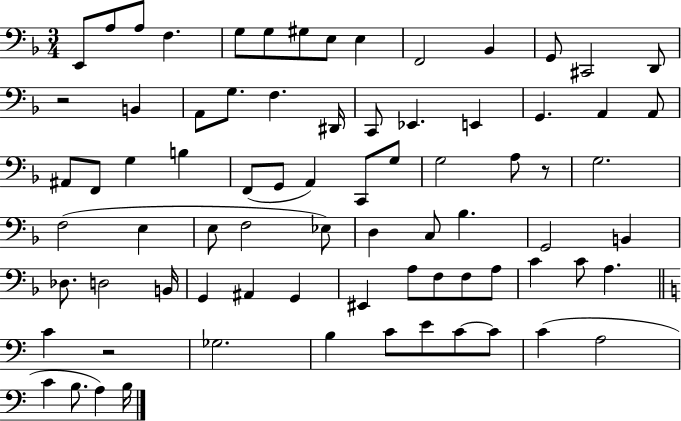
{
  \clef bass
  \numericTimeSignature
  \time 3/4
  \key f \major
  e,8 a8 a8 f4. | g8 g8 gis8 e8 e4 | f,2 bes,4 | g,8 cis,2 d,8 | \break r2 b,4 | a,8 g8. f4. dis,16 | c,8 ees,4. e,4 | g,4. a,4 a,8 | \break ais,8 f,8 g4 b4 | f,8( g,8 a,4) c,8 g8 | g2 a8 r8 | g2. | \break f2( e4 | e8 f2 ees8) | d4 c8 bes4. | g,2 b,4 | \break des8. d2 b,16 | g,4 ais,4 g,4 | eis,4 a8 f8 f8 a8 | c'4 c'8 a4. | \break \bar "||" \break \key a \minor c'4 r2 | ges2. | b4 c'8 e'8 c'8~ c'8 | c'4( a2 | \break c'4 b8. a4) b16 | \bar "|."
}